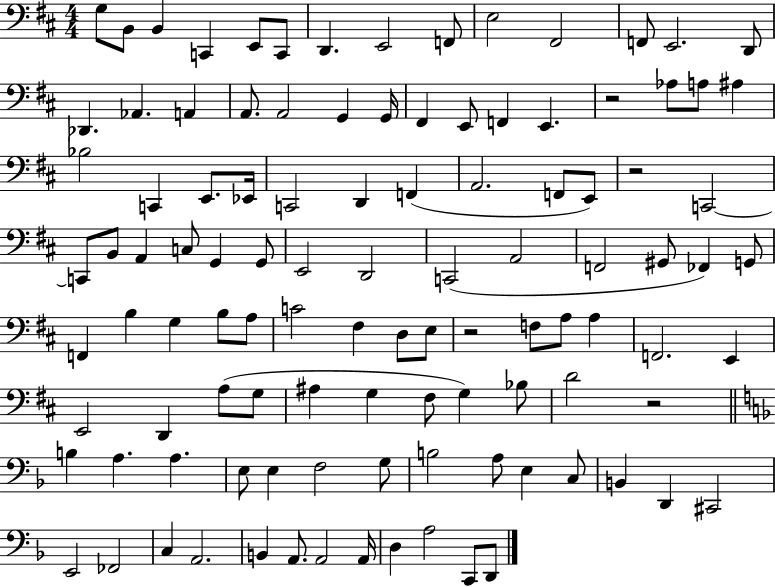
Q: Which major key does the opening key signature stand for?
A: D major